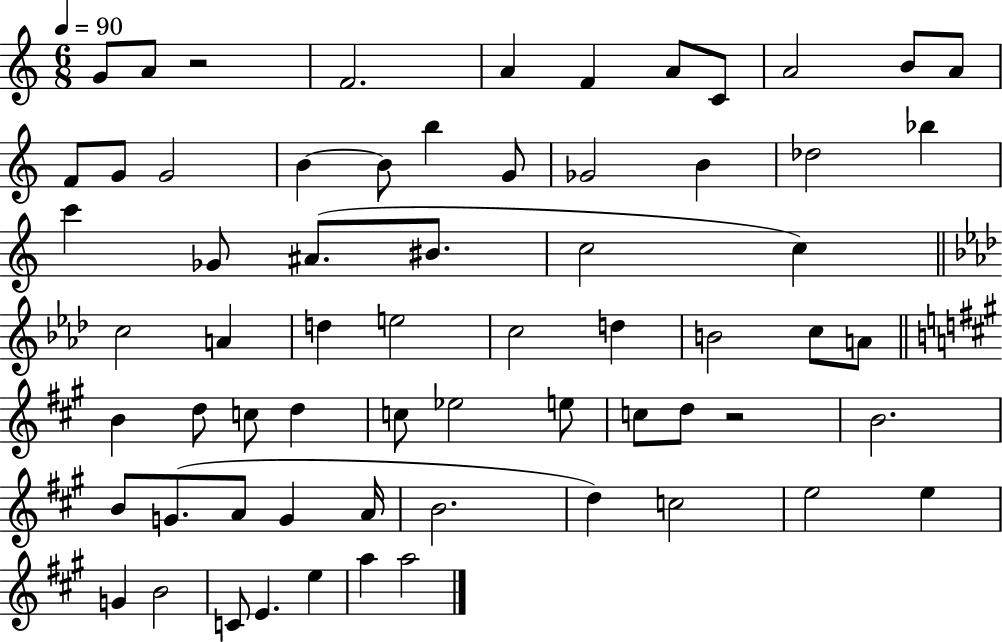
G4/e A4/e R/h F4/h. A4/q F4/q A4/e C4/e A4/h B4/e A4/e F4/e G4/e G4/h B4/q B4/e B5/q G4/e Gb4/h B4/q Db5/h Bb5/q C6/q Gb4/e A#4/e. B#4/e. C5/h C5/q C5/h A4/q D5/q E5/h C5/h D5/q B4/h C5/e A4/e B4/q D5/e C5/e D5/q C5/e Eb5/h E5/e C5/e D5/e R/h B4/h. B4/e G4/e. A4/e G4/q A4/s B4/h. D5/q C5/h E5/h E5/q G4/q B4/h C4/e E4/q. E5/q A5/q A5/h